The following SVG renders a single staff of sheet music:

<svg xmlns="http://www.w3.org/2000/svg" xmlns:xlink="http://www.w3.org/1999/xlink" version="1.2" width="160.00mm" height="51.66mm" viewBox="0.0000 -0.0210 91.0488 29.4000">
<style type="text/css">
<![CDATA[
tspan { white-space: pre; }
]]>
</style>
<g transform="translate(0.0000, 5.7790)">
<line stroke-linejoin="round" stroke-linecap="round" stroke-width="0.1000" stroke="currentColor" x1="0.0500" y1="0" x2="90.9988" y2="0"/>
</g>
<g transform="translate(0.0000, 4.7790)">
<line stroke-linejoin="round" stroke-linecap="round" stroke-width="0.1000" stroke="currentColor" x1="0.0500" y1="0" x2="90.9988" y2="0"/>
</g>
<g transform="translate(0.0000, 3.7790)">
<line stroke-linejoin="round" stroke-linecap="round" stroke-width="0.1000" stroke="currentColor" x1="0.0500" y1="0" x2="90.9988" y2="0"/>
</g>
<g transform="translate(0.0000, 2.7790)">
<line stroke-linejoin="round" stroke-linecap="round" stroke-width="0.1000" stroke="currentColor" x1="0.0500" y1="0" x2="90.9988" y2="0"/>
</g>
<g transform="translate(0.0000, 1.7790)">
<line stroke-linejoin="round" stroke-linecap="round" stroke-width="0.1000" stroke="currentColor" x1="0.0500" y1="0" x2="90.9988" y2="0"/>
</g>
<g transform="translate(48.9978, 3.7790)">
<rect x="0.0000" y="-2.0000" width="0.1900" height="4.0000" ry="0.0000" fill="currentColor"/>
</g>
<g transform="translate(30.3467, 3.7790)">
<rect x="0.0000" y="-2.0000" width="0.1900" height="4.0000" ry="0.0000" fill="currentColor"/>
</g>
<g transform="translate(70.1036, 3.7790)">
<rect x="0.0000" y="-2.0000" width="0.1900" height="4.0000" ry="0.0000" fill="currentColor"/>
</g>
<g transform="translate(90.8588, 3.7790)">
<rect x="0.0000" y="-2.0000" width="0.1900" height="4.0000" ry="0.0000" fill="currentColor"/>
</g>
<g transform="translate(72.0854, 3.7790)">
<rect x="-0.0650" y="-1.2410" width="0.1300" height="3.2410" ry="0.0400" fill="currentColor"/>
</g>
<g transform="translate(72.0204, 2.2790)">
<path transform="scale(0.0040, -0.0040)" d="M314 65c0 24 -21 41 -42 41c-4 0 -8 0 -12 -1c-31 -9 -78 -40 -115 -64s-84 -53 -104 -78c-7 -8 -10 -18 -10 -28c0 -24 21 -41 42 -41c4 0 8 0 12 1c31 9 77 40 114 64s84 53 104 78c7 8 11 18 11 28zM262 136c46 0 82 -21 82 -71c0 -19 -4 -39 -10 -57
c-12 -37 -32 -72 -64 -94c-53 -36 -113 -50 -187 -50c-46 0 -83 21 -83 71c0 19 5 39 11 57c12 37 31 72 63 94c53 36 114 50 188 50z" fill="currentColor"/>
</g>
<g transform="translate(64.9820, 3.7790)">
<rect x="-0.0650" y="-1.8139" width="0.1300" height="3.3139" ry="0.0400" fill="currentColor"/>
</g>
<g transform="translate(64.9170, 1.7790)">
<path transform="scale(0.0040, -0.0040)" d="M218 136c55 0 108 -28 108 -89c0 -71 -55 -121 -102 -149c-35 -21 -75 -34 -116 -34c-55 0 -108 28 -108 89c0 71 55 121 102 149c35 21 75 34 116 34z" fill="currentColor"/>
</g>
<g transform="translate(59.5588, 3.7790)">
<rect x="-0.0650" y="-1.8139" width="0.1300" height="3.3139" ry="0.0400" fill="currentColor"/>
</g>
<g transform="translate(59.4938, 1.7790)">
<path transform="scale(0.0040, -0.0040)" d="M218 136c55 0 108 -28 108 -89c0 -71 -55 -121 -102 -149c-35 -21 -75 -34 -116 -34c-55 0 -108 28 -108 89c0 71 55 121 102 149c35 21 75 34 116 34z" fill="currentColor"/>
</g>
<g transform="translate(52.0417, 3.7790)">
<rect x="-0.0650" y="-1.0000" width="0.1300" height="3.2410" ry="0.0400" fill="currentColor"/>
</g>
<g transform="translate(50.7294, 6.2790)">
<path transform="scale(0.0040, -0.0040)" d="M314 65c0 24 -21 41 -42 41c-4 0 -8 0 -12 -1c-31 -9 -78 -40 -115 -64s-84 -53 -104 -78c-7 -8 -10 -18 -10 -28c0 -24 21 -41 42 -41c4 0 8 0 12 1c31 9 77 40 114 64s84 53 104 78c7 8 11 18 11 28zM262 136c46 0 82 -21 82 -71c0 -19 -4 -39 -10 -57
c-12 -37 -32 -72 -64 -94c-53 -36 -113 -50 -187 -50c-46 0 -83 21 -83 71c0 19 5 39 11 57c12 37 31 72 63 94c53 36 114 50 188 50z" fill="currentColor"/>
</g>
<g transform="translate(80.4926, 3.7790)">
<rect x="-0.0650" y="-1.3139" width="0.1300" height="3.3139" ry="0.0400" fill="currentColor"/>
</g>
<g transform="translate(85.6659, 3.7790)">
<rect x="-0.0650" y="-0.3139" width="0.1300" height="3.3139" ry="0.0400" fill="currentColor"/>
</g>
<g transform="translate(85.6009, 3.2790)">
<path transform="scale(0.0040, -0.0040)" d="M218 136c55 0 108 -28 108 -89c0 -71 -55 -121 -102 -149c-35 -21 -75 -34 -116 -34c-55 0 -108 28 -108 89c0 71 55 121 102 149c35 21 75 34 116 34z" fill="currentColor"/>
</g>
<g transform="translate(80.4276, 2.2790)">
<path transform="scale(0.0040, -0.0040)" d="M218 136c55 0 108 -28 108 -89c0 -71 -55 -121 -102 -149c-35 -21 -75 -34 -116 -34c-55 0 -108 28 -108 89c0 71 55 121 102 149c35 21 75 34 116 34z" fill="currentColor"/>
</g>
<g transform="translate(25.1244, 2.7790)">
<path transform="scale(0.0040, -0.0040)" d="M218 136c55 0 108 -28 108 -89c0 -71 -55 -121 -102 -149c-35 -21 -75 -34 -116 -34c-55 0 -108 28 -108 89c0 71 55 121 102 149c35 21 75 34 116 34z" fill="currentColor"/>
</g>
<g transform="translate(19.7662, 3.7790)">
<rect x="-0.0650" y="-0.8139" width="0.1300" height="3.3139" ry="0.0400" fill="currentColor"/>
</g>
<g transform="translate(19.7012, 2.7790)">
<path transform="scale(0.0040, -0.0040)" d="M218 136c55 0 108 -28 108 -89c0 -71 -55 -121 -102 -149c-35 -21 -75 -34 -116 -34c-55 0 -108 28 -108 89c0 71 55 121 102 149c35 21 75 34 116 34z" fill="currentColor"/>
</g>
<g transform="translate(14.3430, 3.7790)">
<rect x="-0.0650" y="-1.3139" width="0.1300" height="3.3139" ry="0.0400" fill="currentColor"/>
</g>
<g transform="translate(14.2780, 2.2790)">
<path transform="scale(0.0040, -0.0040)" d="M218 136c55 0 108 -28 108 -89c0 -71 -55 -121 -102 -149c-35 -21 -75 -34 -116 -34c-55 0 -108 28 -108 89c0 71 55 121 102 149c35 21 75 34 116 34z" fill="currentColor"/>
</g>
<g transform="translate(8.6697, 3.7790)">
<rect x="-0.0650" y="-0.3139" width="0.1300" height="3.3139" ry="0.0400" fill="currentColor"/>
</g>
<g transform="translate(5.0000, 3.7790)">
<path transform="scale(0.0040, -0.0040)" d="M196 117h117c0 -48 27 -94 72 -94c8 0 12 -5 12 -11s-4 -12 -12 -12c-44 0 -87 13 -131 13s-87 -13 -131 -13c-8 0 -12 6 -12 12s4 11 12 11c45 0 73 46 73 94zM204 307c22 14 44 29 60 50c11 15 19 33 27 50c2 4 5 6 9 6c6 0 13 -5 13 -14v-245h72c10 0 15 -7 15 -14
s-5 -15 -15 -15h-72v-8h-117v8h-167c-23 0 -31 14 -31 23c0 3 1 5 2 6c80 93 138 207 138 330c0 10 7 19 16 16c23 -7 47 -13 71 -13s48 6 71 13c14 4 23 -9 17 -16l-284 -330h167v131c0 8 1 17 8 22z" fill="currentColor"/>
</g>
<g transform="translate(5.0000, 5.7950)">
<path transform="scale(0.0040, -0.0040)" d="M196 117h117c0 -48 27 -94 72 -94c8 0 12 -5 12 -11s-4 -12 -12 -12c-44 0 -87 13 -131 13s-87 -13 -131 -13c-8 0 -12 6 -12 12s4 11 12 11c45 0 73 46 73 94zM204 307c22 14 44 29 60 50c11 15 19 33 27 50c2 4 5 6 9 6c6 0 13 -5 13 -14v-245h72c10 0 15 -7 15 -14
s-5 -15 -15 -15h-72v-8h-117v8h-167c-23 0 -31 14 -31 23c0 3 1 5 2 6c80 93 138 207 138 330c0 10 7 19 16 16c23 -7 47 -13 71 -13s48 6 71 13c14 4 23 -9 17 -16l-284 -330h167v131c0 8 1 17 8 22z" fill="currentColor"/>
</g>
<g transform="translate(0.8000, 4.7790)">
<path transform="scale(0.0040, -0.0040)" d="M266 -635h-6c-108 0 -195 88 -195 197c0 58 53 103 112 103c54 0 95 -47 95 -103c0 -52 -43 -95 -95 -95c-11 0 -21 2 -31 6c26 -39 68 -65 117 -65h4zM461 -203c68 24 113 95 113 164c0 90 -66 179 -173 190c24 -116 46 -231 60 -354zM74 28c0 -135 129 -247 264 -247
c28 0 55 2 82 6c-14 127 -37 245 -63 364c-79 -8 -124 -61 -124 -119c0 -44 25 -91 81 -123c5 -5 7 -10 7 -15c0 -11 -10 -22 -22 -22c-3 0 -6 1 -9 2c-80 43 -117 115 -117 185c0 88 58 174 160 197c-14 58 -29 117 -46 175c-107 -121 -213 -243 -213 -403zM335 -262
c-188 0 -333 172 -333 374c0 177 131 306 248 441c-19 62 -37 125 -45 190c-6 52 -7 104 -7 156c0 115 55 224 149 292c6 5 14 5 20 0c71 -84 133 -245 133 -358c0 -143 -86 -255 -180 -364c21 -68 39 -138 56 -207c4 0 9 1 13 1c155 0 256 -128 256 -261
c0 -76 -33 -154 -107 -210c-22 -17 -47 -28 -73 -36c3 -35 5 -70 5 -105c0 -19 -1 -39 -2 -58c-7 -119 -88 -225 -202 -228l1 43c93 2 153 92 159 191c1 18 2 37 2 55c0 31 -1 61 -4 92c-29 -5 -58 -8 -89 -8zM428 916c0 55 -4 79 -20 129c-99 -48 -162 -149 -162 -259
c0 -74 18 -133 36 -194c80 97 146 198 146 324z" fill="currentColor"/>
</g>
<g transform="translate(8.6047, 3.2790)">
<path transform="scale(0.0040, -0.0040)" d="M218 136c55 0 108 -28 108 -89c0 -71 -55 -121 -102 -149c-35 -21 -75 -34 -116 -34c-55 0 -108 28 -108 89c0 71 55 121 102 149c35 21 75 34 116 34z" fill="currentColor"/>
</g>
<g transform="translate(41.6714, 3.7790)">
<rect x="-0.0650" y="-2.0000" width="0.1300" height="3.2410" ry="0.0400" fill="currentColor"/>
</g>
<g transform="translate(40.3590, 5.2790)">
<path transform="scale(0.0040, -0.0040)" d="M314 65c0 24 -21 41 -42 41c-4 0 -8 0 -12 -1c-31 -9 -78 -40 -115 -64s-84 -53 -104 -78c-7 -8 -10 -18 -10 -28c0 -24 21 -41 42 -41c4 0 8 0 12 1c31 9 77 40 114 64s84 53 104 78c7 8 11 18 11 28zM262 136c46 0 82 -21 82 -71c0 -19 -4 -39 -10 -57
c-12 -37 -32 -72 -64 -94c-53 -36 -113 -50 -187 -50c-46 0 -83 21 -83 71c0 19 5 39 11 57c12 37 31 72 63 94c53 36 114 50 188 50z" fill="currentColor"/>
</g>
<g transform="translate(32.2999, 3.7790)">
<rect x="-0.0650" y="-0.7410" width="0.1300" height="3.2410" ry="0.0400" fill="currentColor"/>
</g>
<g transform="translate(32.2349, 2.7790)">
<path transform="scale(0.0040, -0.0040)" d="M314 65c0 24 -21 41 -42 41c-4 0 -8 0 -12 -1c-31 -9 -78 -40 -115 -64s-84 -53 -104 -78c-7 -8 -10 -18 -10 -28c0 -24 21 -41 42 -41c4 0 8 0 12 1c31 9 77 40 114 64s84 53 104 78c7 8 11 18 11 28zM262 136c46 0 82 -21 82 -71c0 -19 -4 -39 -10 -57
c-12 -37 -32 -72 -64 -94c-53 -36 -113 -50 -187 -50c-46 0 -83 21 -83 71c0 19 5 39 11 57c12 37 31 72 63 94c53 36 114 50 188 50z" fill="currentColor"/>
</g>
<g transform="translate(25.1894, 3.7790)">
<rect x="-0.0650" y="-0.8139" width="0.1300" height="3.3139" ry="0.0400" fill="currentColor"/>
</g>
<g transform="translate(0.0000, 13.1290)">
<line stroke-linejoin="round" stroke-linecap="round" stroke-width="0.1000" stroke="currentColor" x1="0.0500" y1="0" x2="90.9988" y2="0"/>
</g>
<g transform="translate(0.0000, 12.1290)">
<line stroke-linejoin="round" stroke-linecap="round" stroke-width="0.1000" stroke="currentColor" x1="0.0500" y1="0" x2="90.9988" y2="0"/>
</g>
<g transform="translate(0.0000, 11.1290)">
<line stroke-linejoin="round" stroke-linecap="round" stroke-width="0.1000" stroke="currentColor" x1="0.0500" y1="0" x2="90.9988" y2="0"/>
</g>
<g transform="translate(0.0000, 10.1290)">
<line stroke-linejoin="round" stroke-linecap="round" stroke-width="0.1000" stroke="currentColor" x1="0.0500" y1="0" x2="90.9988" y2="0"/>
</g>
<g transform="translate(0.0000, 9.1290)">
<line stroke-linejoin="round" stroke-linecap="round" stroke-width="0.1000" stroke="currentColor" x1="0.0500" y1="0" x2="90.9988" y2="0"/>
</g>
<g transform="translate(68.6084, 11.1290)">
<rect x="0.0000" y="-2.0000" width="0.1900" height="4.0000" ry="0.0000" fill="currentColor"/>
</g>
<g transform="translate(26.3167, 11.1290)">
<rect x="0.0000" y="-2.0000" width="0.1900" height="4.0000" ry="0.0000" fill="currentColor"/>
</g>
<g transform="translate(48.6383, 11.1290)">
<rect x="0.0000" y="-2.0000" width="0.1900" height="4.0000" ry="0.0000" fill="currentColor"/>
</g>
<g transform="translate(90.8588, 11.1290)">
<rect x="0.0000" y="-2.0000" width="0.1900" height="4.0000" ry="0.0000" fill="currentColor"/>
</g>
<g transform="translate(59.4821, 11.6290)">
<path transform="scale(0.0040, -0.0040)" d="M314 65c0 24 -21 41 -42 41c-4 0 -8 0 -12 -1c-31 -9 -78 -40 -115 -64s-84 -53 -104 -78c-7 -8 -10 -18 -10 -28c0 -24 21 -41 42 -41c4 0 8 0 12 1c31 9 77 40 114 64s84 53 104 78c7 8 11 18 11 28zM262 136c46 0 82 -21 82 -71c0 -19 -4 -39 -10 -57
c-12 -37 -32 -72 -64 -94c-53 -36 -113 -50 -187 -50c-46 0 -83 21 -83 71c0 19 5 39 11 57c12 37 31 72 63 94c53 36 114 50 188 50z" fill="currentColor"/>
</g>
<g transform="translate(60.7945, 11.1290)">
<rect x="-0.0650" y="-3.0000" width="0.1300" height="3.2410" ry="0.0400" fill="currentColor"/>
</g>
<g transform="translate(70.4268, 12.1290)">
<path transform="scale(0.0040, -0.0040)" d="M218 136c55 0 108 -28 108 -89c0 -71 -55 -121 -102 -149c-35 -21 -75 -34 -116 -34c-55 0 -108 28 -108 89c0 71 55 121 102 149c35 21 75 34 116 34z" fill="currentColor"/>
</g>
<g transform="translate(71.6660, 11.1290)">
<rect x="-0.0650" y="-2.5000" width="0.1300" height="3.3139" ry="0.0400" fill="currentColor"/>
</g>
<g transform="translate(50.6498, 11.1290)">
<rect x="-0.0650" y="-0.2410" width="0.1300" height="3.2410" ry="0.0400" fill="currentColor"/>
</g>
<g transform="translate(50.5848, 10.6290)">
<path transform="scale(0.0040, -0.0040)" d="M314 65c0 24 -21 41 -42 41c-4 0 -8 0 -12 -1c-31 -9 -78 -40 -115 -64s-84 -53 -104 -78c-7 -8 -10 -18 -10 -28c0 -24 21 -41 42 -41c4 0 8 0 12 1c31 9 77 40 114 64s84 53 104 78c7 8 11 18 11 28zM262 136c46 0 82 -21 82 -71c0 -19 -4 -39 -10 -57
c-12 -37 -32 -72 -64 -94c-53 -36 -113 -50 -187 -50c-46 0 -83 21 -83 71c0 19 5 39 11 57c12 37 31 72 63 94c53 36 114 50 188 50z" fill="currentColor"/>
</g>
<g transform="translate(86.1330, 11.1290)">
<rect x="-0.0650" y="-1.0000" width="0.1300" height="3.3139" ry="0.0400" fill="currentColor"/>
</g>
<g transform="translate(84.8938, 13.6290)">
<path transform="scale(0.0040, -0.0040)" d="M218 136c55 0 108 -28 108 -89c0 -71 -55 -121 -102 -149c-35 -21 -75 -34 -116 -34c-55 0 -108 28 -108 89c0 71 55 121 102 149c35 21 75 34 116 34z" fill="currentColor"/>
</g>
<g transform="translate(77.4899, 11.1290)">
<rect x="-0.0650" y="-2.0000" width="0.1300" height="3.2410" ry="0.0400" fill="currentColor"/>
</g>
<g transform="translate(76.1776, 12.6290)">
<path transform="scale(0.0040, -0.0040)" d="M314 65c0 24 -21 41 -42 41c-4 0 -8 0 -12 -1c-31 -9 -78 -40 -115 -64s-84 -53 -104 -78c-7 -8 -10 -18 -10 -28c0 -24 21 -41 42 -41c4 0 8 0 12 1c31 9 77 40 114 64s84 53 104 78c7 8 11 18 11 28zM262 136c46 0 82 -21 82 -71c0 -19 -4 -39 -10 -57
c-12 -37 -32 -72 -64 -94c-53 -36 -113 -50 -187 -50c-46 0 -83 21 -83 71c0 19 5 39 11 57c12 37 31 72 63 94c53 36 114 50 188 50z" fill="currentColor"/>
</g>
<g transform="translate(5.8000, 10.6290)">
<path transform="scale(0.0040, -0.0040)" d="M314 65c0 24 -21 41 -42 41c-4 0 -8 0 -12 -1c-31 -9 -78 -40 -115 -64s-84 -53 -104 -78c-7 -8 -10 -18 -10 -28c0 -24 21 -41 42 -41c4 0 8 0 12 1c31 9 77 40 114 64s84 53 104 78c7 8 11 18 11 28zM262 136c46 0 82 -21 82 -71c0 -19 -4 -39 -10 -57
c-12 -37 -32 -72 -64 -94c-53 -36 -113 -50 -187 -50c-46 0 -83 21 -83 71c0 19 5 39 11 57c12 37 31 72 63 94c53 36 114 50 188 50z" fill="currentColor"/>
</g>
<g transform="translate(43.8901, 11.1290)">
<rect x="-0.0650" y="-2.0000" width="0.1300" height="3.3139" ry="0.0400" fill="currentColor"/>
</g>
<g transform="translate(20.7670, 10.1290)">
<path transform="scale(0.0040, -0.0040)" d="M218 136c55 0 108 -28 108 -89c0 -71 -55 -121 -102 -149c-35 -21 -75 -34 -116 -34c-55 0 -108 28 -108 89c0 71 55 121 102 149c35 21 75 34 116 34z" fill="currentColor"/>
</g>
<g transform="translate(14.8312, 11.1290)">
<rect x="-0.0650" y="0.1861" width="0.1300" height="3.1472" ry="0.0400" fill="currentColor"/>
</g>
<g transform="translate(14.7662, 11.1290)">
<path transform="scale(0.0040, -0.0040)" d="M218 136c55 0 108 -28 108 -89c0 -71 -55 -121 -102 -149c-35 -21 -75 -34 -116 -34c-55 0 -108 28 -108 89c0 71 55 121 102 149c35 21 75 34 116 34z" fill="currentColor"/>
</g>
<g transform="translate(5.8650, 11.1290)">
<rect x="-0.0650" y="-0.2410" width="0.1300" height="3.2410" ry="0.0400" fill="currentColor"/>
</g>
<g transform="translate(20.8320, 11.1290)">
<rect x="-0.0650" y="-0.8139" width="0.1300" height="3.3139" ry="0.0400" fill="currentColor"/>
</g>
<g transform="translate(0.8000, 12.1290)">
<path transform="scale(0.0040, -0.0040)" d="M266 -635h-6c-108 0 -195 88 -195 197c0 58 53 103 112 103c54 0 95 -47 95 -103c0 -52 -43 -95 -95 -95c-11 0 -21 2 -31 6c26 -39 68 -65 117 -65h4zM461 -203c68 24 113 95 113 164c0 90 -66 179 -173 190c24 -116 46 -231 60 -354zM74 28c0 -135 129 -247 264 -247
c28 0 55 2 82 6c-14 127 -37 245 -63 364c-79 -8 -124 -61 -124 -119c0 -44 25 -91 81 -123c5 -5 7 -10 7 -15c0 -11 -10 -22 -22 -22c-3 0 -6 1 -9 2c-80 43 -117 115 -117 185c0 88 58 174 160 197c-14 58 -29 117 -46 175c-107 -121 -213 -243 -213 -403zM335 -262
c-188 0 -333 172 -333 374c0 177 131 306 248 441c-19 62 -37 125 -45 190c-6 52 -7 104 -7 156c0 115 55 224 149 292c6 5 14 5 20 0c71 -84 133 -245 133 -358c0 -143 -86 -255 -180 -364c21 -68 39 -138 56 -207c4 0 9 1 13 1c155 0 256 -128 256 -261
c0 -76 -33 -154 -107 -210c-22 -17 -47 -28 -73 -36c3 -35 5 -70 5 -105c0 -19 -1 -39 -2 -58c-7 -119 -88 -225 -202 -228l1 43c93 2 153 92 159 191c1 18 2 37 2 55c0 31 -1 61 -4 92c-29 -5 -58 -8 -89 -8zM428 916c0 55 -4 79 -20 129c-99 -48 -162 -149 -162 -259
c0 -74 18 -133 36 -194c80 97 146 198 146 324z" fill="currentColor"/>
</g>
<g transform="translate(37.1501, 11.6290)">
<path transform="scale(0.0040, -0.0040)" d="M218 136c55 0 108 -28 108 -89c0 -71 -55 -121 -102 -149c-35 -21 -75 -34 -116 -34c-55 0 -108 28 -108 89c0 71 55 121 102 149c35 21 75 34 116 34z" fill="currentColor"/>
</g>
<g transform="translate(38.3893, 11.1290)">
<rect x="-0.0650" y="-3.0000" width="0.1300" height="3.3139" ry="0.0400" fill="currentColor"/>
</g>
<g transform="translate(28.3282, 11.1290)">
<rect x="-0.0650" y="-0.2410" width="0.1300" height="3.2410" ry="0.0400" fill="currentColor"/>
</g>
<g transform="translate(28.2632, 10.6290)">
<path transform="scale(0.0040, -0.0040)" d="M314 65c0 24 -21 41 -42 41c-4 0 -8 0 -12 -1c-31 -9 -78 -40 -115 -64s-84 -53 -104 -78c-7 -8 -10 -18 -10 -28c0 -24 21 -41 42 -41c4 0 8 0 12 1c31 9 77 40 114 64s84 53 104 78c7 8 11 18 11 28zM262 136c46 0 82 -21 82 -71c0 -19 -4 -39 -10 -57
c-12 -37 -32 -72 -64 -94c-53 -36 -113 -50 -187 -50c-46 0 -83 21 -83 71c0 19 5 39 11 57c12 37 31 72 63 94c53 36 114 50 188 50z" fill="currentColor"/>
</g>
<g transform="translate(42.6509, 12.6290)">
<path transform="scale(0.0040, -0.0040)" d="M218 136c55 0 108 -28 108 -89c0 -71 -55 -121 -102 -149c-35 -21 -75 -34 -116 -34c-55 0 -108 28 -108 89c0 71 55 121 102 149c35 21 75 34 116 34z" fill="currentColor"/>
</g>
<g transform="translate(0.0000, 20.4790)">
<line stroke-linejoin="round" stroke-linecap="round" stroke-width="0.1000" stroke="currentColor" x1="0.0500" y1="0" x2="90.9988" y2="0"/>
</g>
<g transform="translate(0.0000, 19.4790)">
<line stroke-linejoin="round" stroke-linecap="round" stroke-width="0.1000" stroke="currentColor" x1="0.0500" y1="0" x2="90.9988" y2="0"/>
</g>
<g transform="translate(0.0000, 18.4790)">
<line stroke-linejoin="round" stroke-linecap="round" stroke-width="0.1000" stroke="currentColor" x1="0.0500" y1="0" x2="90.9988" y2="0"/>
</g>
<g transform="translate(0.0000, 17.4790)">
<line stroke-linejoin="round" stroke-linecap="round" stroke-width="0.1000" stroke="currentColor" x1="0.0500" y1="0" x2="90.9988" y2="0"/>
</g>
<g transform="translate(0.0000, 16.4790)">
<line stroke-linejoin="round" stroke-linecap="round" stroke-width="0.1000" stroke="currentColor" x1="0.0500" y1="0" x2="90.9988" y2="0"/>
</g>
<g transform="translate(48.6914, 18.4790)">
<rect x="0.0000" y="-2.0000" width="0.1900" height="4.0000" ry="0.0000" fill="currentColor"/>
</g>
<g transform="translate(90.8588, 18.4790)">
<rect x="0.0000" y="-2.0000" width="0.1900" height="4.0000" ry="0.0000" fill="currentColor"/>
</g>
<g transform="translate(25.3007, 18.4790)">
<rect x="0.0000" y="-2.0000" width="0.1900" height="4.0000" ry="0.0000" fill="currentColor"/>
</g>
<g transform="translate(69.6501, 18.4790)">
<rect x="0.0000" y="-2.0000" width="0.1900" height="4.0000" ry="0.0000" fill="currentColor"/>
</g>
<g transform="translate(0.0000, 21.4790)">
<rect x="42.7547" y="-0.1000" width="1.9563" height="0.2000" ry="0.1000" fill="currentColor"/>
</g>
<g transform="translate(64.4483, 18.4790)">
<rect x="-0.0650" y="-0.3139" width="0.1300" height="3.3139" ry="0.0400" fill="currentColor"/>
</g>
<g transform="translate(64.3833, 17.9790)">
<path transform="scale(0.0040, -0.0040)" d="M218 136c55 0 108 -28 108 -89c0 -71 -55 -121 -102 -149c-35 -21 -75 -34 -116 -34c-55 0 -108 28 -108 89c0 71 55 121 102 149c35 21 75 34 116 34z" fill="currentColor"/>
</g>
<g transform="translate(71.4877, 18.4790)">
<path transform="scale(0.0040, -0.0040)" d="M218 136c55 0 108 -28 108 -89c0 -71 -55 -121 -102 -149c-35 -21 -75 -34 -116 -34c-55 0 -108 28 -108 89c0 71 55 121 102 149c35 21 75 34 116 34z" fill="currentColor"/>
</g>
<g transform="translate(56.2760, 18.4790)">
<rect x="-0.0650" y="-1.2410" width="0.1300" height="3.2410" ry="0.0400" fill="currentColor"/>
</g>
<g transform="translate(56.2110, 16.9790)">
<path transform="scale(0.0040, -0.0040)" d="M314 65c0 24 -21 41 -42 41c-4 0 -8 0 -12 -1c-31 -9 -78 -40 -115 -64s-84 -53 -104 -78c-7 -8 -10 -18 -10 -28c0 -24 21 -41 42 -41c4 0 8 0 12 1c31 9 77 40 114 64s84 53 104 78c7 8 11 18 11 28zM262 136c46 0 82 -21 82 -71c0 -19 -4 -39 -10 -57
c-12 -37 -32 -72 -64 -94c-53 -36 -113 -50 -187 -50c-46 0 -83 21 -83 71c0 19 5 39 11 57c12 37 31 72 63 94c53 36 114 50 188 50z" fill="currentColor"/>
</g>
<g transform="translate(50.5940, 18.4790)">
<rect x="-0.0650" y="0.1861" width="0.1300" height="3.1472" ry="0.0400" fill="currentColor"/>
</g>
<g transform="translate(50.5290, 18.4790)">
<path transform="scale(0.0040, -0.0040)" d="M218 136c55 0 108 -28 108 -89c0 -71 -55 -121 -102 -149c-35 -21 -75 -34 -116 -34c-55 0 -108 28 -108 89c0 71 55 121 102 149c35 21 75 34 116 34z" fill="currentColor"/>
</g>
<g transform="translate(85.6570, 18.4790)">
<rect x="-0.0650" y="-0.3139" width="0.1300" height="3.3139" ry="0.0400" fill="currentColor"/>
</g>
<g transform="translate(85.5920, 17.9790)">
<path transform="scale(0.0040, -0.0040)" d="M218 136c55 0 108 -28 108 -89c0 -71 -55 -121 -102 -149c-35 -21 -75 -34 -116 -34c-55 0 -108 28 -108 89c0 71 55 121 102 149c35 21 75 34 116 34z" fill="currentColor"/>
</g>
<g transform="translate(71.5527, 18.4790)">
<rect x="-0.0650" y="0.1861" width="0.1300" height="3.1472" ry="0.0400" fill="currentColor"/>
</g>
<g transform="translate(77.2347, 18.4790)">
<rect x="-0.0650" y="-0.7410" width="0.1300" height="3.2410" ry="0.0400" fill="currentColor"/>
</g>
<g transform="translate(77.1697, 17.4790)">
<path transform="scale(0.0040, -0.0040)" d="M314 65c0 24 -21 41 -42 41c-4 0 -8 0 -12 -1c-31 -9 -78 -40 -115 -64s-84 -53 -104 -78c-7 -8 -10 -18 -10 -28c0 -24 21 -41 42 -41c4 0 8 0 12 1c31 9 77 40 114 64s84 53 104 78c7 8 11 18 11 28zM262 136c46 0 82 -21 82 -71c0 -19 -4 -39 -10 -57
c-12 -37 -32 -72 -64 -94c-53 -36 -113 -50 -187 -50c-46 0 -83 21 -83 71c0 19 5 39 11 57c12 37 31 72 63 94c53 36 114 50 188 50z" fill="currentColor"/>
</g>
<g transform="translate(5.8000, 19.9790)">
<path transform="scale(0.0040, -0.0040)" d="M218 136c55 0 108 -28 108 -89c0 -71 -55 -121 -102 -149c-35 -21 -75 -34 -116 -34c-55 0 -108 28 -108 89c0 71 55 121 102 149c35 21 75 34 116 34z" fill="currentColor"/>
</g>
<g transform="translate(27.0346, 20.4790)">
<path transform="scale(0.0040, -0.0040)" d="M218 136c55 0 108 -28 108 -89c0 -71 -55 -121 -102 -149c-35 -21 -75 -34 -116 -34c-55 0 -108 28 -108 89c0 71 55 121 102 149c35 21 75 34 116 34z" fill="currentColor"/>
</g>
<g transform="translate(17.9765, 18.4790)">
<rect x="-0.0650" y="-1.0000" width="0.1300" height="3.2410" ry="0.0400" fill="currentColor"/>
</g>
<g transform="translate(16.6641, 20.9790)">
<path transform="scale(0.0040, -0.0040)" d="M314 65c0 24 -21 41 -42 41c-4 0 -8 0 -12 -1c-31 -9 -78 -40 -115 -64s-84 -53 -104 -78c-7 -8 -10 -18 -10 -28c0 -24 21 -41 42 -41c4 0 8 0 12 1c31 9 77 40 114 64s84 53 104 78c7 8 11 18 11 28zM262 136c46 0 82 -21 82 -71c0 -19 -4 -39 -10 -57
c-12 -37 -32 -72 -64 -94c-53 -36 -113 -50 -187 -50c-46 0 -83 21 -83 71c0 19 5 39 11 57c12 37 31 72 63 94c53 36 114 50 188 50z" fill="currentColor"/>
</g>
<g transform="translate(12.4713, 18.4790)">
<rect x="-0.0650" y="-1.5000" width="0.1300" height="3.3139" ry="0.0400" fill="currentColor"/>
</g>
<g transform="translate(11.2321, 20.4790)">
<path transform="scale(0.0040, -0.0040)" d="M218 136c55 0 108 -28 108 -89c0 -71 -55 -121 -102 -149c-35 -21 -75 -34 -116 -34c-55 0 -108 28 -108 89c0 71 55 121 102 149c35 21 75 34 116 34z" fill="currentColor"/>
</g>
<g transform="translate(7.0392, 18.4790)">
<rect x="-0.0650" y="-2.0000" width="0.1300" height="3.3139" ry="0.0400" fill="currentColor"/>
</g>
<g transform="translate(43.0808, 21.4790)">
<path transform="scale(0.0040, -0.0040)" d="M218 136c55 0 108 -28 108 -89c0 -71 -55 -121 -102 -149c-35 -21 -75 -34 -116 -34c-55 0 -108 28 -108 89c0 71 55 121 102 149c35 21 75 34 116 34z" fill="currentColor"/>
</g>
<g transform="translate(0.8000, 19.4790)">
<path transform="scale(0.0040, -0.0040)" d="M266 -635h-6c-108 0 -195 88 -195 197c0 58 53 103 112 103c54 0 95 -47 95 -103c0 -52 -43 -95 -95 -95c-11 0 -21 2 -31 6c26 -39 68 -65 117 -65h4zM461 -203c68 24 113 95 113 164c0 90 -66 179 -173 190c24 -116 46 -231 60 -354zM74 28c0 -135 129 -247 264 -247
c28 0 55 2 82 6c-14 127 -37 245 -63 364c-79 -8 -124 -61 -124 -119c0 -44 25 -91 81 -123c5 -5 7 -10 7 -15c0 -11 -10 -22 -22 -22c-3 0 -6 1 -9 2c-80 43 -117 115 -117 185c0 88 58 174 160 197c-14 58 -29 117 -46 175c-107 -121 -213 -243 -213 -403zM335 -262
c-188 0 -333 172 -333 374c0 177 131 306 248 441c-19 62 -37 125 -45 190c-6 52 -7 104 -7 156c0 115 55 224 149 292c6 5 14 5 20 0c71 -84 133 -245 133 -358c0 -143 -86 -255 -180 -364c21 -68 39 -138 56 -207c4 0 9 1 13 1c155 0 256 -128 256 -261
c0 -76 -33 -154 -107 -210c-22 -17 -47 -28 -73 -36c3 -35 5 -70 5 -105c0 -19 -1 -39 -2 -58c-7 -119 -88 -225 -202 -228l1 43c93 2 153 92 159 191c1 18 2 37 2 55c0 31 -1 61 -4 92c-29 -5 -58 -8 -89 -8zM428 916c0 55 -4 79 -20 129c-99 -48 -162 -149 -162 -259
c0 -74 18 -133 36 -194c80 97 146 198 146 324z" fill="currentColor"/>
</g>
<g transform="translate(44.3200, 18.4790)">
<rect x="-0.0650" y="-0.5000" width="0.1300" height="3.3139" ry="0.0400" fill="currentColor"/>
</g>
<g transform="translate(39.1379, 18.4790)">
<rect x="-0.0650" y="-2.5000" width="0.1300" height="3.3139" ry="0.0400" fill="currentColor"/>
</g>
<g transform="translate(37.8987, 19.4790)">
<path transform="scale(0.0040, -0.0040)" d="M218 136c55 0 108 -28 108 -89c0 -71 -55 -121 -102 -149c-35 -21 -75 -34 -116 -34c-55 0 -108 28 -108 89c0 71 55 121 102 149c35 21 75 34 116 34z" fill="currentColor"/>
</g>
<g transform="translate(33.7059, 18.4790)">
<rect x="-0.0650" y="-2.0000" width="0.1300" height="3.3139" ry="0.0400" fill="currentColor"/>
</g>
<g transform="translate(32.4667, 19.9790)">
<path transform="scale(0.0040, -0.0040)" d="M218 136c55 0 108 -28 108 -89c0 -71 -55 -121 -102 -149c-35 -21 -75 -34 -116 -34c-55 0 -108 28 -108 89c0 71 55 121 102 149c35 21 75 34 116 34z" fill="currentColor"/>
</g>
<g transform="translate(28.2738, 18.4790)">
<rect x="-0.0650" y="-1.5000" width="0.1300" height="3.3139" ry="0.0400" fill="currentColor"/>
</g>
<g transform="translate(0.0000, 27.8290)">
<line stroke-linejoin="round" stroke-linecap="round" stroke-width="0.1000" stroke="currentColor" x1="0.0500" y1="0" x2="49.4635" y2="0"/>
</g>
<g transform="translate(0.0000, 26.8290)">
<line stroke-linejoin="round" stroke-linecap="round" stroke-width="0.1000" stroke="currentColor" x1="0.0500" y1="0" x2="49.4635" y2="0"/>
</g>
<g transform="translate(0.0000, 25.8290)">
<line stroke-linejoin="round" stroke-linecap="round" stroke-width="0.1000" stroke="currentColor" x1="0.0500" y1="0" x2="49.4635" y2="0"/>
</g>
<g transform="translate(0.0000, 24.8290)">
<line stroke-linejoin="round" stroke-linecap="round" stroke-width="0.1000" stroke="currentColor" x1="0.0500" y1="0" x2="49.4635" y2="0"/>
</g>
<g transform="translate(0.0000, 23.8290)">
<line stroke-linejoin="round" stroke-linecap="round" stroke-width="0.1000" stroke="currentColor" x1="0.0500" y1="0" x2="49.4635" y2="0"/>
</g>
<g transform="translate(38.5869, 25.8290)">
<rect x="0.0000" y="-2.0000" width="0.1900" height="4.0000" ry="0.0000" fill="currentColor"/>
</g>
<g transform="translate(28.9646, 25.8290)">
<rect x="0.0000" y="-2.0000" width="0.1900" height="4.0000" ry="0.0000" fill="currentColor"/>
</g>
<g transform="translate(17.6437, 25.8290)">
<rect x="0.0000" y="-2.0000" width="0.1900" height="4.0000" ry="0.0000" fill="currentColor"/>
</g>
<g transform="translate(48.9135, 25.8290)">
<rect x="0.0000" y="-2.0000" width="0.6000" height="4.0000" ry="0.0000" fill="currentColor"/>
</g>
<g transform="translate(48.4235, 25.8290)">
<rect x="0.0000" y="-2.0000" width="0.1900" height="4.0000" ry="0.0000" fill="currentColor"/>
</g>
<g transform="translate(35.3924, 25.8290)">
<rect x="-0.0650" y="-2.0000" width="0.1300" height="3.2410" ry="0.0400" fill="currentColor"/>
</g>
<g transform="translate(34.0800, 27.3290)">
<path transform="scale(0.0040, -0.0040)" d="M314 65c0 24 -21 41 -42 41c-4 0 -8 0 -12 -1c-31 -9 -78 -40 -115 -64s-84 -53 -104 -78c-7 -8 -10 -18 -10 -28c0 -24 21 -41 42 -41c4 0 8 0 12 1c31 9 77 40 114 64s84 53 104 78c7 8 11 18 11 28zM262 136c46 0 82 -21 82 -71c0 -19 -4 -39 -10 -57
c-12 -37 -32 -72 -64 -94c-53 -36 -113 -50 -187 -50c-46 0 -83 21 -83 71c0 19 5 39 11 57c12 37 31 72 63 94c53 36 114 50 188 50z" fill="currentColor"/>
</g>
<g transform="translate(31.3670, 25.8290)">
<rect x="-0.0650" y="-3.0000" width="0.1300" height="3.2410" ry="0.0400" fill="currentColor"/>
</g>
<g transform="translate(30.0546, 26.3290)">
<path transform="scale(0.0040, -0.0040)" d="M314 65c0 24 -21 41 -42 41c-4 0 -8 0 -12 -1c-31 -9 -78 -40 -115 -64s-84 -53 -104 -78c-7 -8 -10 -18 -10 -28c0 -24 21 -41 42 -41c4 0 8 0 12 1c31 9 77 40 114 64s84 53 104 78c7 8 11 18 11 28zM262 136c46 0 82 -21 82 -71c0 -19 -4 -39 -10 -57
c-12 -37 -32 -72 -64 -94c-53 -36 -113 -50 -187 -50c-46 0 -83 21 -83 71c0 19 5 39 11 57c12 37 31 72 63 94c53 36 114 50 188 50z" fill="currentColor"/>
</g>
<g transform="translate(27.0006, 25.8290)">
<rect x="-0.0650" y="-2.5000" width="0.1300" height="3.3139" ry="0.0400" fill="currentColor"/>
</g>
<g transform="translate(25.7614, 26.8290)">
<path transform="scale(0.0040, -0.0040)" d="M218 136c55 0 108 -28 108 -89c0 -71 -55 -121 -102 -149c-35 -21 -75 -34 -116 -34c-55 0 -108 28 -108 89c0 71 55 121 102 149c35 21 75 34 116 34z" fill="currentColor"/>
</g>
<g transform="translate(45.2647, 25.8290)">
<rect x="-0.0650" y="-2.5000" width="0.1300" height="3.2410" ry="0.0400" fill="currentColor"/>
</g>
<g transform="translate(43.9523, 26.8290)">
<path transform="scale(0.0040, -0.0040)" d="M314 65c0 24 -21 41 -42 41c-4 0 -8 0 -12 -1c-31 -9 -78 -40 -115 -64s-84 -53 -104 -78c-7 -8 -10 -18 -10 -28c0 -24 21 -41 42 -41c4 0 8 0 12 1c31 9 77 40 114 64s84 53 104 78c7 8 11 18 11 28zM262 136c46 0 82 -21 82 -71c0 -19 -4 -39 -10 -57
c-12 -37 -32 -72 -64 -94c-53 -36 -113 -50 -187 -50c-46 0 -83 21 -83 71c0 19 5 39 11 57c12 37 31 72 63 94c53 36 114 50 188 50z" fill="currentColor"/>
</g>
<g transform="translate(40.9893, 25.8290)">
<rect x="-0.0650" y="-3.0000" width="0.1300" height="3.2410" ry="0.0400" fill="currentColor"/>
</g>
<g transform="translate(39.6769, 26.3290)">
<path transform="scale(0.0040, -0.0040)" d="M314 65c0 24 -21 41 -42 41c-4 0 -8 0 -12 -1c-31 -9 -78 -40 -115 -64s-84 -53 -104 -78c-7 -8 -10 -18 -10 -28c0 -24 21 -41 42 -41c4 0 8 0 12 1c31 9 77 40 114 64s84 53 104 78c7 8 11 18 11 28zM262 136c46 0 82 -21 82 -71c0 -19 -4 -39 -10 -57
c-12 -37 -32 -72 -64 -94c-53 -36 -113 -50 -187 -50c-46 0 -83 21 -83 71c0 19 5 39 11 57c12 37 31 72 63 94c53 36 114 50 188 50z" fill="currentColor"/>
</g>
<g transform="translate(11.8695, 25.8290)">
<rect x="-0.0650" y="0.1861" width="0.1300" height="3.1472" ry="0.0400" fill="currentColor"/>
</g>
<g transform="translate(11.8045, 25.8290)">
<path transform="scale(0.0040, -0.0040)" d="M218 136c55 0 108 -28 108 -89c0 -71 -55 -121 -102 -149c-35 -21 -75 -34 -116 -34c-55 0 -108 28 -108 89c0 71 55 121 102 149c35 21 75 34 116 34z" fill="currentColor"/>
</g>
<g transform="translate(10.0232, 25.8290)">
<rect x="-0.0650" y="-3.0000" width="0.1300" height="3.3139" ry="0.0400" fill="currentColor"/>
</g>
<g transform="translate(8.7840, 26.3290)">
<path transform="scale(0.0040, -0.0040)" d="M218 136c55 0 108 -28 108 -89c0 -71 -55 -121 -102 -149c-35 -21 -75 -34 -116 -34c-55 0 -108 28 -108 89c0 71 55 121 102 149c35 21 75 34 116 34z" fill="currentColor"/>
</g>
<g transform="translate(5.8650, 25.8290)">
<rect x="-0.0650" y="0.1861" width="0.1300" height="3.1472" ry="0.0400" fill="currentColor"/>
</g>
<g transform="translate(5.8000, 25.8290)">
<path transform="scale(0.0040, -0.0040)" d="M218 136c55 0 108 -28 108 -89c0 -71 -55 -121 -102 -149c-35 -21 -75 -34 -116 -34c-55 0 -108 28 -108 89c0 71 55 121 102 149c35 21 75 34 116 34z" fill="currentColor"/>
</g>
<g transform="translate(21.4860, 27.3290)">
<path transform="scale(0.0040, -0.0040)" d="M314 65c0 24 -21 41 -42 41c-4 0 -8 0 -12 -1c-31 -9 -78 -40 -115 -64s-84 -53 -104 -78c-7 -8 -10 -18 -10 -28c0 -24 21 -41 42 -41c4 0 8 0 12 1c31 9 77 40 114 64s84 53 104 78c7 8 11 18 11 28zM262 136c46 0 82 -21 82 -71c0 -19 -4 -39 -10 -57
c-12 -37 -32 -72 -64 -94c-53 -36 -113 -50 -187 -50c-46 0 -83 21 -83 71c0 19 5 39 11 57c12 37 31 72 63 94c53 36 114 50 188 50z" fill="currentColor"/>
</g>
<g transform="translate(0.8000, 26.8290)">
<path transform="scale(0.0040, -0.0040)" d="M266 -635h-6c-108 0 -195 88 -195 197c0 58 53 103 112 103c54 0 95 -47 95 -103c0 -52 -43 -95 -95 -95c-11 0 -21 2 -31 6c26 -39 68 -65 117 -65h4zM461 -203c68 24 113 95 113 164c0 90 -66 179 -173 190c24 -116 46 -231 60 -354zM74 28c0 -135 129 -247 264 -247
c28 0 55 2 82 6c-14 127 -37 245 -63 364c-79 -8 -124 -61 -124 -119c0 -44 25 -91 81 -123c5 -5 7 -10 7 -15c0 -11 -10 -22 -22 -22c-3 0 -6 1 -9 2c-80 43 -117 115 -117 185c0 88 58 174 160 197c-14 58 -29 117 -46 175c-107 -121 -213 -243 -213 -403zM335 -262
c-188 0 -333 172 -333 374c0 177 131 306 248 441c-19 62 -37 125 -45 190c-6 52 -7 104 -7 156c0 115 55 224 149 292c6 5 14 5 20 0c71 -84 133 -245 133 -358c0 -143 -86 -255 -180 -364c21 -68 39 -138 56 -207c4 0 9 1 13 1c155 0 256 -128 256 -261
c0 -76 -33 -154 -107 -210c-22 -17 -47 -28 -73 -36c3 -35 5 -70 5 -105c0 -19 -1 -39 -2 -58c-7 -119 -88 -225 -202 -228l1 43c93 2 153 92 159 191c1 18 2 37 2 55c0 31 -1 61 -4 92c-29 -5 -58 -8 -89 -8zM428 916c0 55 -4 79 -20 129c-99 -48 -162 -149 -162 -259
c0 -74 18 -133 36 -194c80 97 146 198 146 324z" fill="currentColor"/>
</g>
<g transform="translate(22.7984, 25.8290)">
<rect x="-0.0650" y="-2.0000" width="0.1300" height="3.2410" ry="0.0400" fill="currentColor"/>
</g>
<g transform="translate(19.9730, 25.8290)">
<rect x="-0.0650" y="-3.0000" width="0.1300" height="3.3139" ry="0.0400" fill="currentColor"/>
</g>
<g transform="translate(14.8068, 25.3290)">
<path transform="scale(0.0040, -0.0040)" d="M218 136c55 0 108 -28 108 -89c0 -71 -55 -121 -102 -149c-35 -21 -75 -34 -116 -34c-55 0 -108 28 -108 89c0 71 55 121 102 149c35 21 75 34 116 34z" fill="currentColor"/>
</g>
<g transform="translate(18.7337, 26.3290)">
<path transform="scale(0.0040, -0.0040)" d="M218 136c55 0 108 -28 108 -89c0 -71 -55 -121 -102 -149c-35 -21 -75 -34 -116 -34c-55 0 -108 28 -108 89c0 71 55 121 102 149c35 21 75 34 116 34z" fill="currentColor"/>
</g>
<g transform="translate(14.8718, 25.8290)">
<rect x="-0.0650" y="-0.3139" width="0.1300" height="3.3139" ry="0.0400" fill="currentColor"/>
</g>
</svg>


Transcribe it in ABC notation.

X:1
T:
M:4/4
L:1/8
K:C
c2 e2 d2 d2 | d4 F4 | D4 f2 f2 | e4 e2 c2 |
c4 B2 d2 | c4 A2 F2 | c4 A4 | G2 F4 D2 |
F2 E2 D4 | E2 F2 G2 C2 | B2 e4 c2 | B2 d4 c2 |
B2 A2 B2 c2 | A2 F4 G2 | A4 F4 | A4 G4 |]